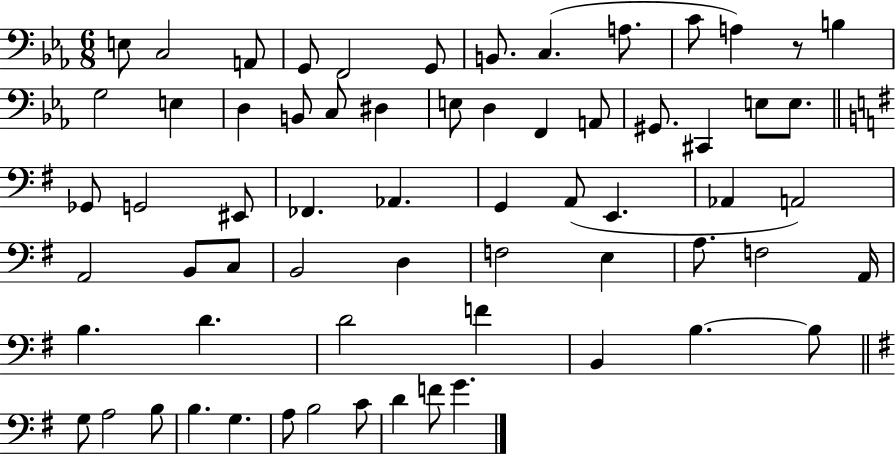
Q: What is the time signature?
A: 6/8